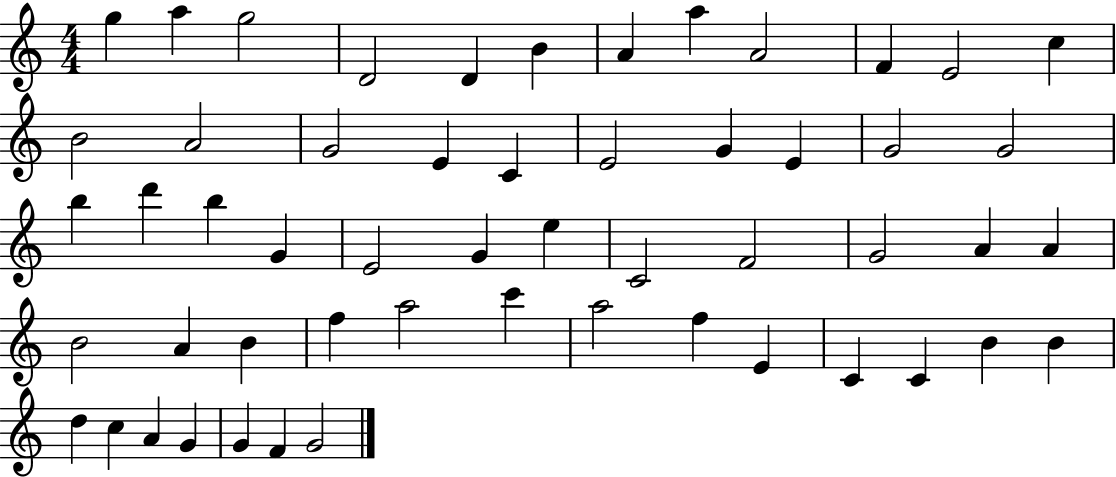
{
  \clef treble
  \numericTimeSignature
  \time 4/4
  \key c \major
  g''4 a''4 g''2 | d'2 d'4 b'4 | a'4 a''4 a'2 | f'4 e'2 c''4 | \break b'2 a'2 | g'2 e'4 c'4 | e'2 g'4 e'4 | g'2 g'2 | \break b''4 d'''4 b''4 g'4 | e'2 g'4 e''4 | c'2 f'2 | g'2 a'4 a'4 | \break b'2 a'4 b'4 | f''4 a''2 c'''4 | a''2 f''4 e'4 | c'4 c'4 b'4 b'4 | \break d''4 c''4 a'4 g'4 | g'4 f'4 g'2 | \bar "|."
}